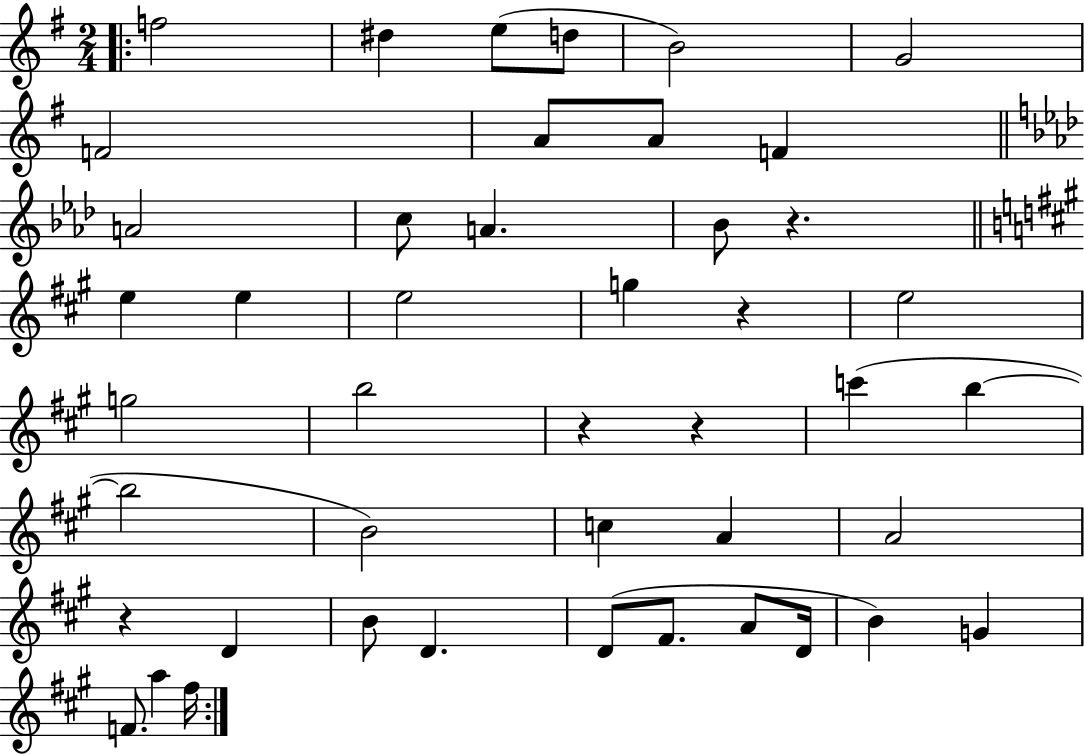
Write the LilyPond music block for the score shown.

{
  \clef treble
  \numericTimeSignature
  \time 2/4
  \key g \major
  \repeat volta 2 { \bar ".|:" f''2 | dis''4 e''8( d''8 | b'2) | g'2 | \break f'2 | a'8 a'8 f'4 | \bar "||" \break \key f \minor a'2 | c''8 a'4. | bes'8 r4. | \bar "||" \break \key a \major e''4 e''4 | e''2 | g''4 r4 | e''2 | \break g''2 | b''2 | r4 r4 | c'''4( b''4~ | \break b''2 | b'2) | c''4 a'4 | a'2 | \break r4 d'4 | b'8 d'4. | d'8( fis'8. a'8 d'16 | b'4) g'4 | \break f'8. a''4 fis''16 | }
}